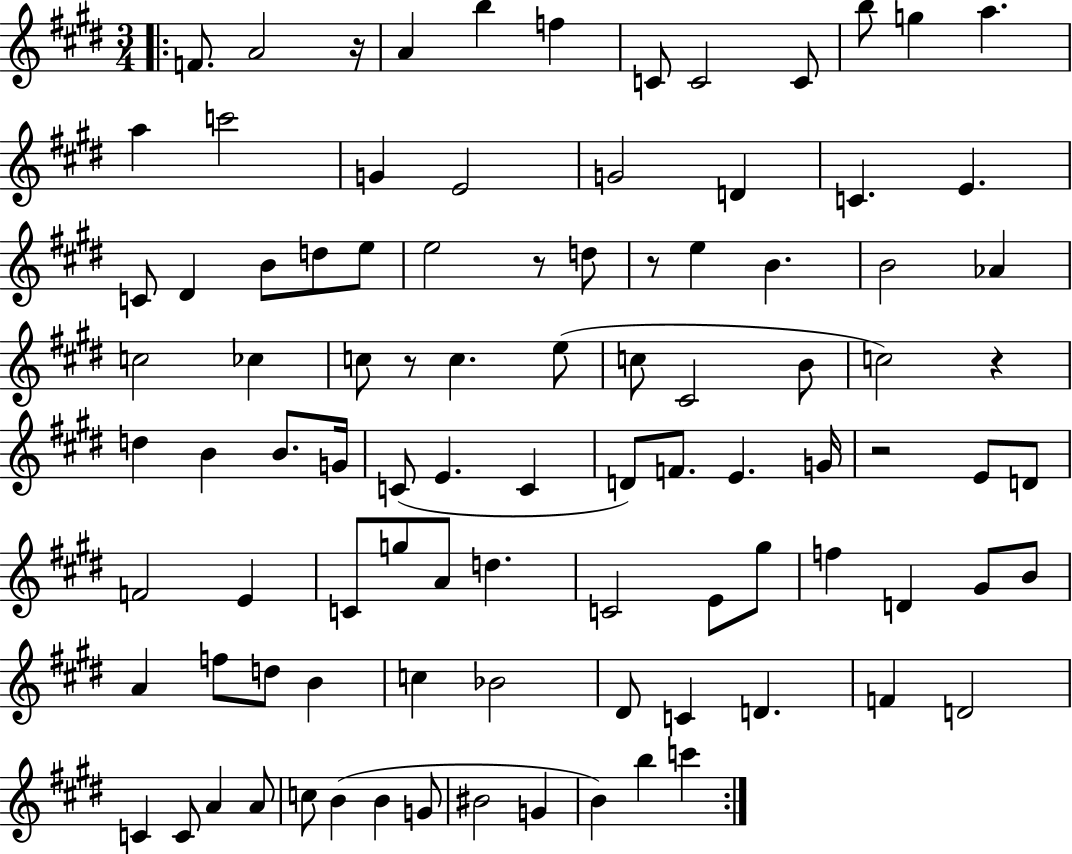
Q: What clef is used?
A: treble